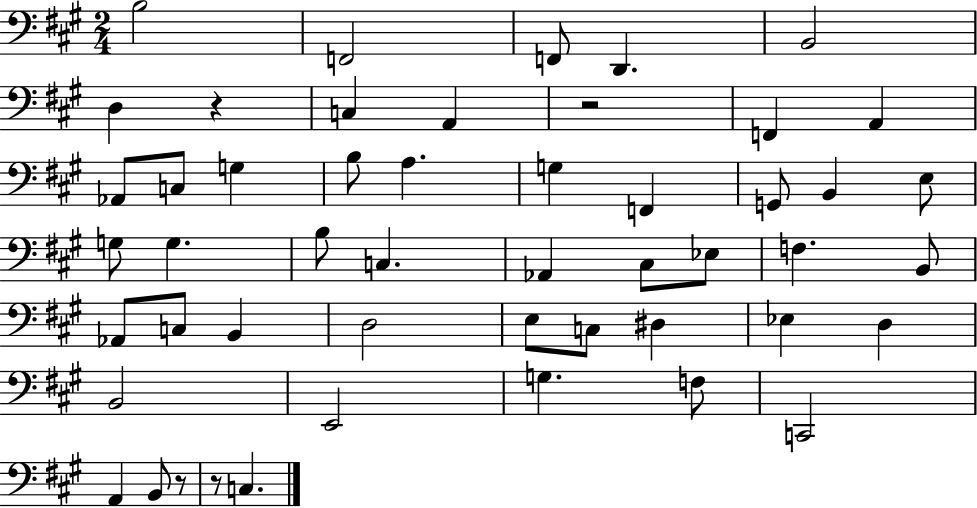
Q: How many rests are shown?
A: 4